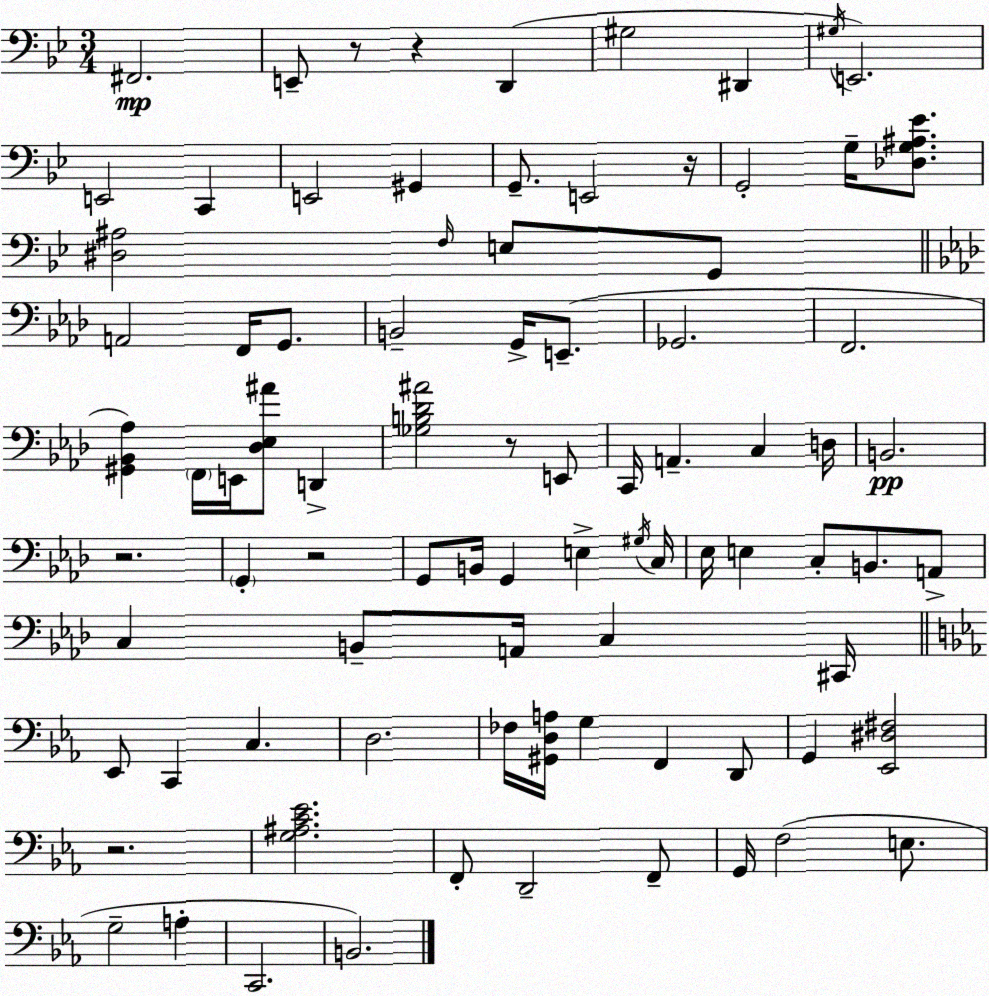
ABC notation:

X:1
T:
M:3/4
L:1/8
K:Gm clef=bass
!mp!^F,,6 | !tenuto!=E,, z z2 (D,,2 | ^G,4 ^D,,2 | {/^G,/2} =E,,6) |
=E,,4 C,,2 | =E,,4 ^G,,2 | !tenuto!G,,3/2 =E,,4 z/2 | .G,,4 !tenuto!G,/2 [_D,G,^A,E]3/2 |
[^D,^A,]4 {F,/2} =E, G,, ||
K:Fm clef=bass
=A,,4 F,,/2 G,,3/2 | !tenuto!=B,,4 !accent!G,,/2 (!tenuto!=E,,3/2 | _G,,6 | F,,6 |
[^G,,B,,A,]2) F,,/2 =E,,/2 [D,_E,^A] !accent!=D,,2 | [_G,=B,D^A]4 z =E,, | C,,/2 !tenuto!=A,,3 C,2 =D,/2 | !pp!=B,,6 |
z6 | .G,,2 z4 | G,, =B,,/2 G,,2 !accent!=E,2 {/^G,/2} C,/2 | E,/2 =E,2 .C, =B,,3/2 !accent!=A,, |
C,2 !tenuto!=B,, =A,,/2 C,2 ^C,,/2 ||
K:Eb clef=bass
E,, C,,2 C,3 | D,6 | _F,/2 [^G,,D,=A,]/2 =G,2 =F,,2 D,, | G,,2 [E,,^D,^F,]4 |
z6 | [G,^A,CE]6 | .F,, !tenuto!D,,4 !tenuto!F,, | G,,/2 (F,4 =E,3/2 |
!tenuto!G,4 .=A,2 | C,,6 | =B,,6) |]